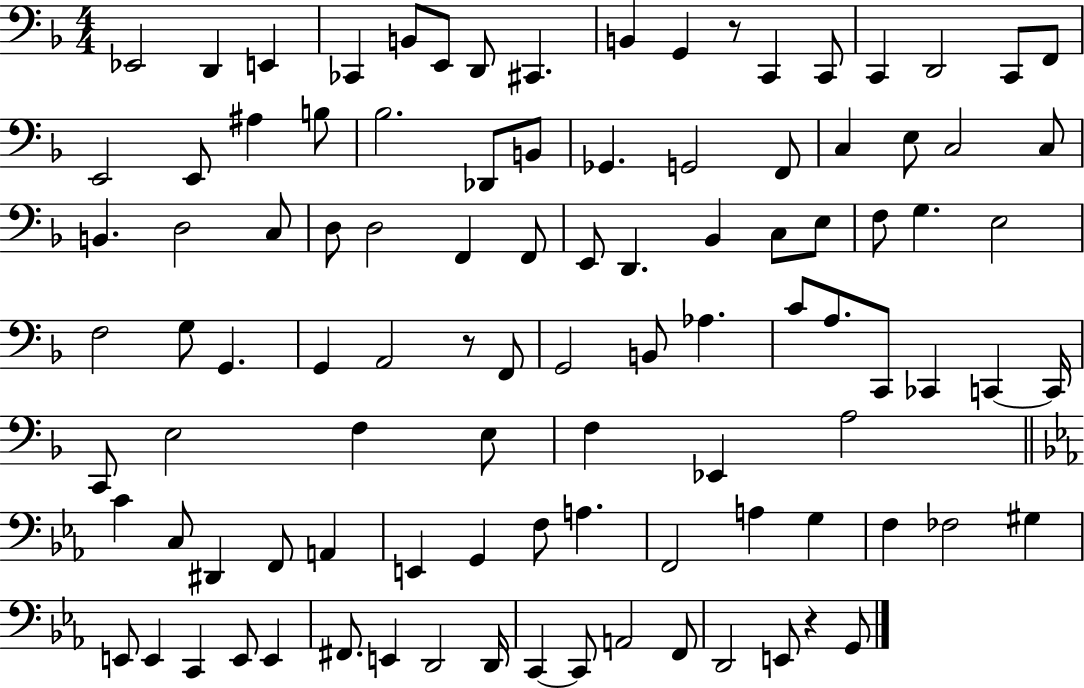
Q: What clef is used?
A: bass